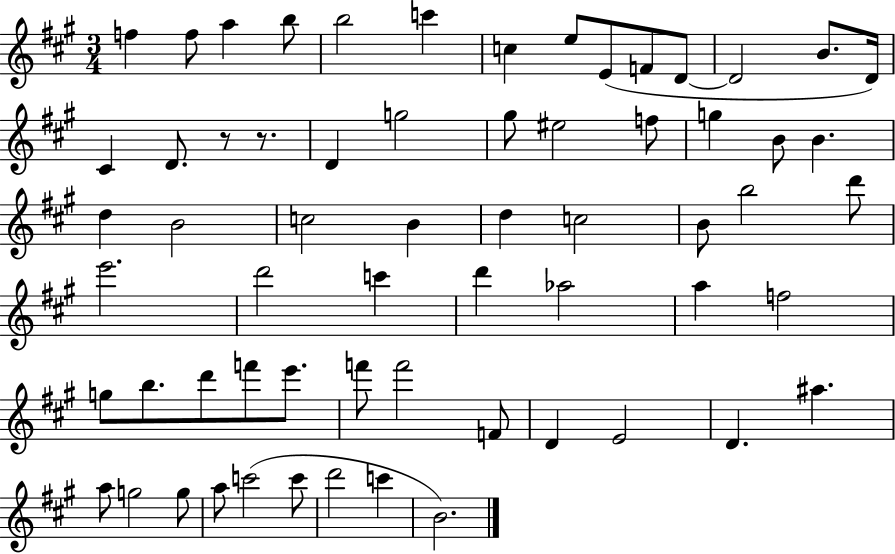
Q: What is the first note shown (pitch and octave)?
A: F5